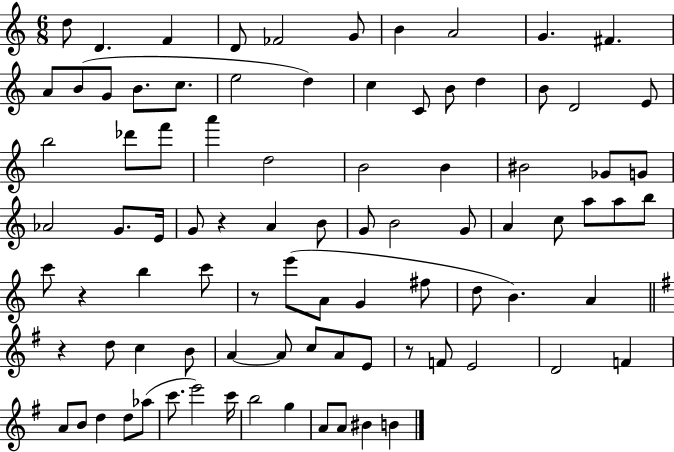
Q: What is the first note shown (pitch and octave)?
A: D5